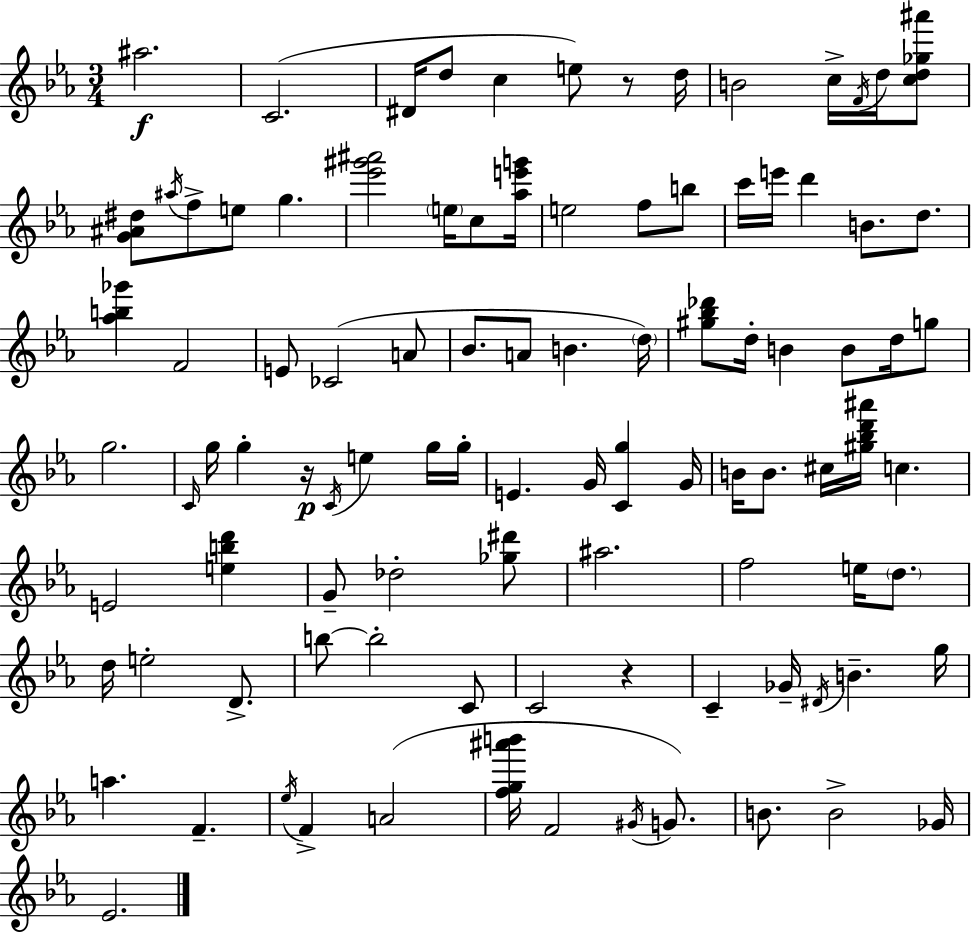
A#5/h. C4/h. D#4/s D5/e C5/q E5/e R/e D5/s B4/h C5/s {F4/s} D5/s [C5,D5,Gb5,A#6]/e [G4,A#4,D#5]/e {A#5/s} F5/e E5/e G5/q. [Eb6,G#6,A#6]/h E5/s C5/e [Ab5,E6,G6]/s E5/h F5/e B5/e C6/s E6/s D6/q B4/e. D5/e. [Ab5,B5,Gb6]/q F4/h E4/e Cb4/h A4/e Bb4/e. A4/e B4/q. D5/s [G#5,Bb5,Db6]/e D5/s B4/q B4/e D5/s G5/e G5/h. {C4/s} G5/s G5/q R/s {C4/s} E5/q G5/s G5/s E4/q. G4/s [C4,G5]/q G4/s B4/s B4/e. C#5/s [G#5,Bb5,D6,A#6]/s C5/q. E4/h [E5,B5,D6]/q G4/e Db5/h [Gb5,D#6]/e A#5/h. F5/h E5/s D5/e. D5/s E5/h D4/e. B5/e B5/h C4/e C4/h R/q C4/q Gb4/s {D#4/s} B4/q. G5/s A5/q. F4/q. {Eb5/s} F4/q A4/h [F5,G5,A#6,B6]/s F4/h {G#4/s} G4/e. B4/e. B4/h Gb4/s Eb4/h.